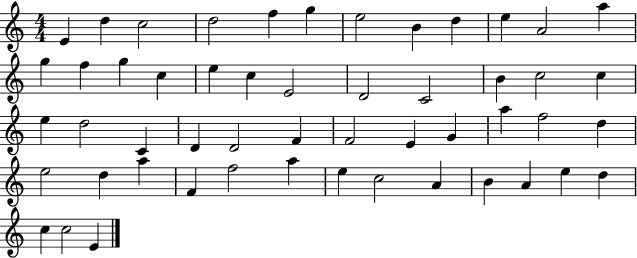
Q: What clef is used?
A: treble